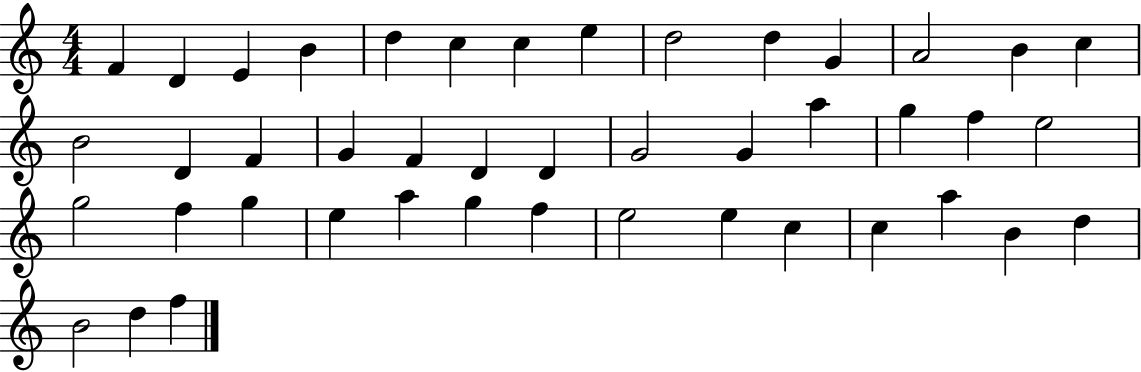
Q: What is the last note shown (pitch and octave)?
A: F5